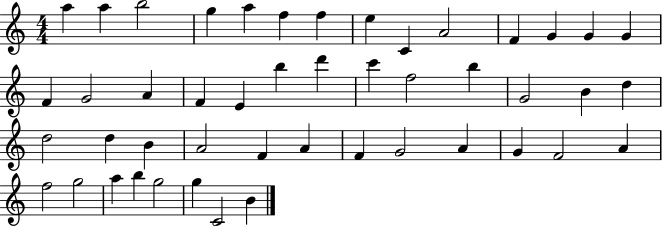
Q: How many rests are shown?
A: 0